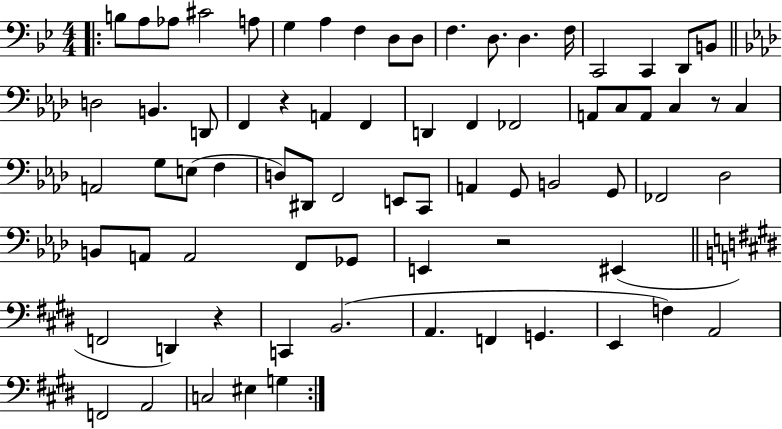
B3/e A3/e Ab3/e C#4/h A3/e G3/q A3/q F3/q D3/e D3/e F3/q. D3/e. D3/q. F3/s C2/h C2/q D2/e B2/e D3/h B2/q. D2/e F2/q R/q A2/q F2/q D2/q F2/q Fb2/h A2/e C3/e A2/e C3/q R/e C3/q A2/h G3/e E3/e F3/q D3/e D#2/e F2/h E2/e C2/e A2/q G2/e B2/h G2/e Fb2/h Db3/h B2/e A2/e A2/h F2/e Gb2/e E2/q R/h E#2/q F2/h D2/q R/q C2/q B2/h. A2/q. F2/q G2/q. E2/q F3/q A2/h F2/h A2/h C3/h E#3/q G3/q